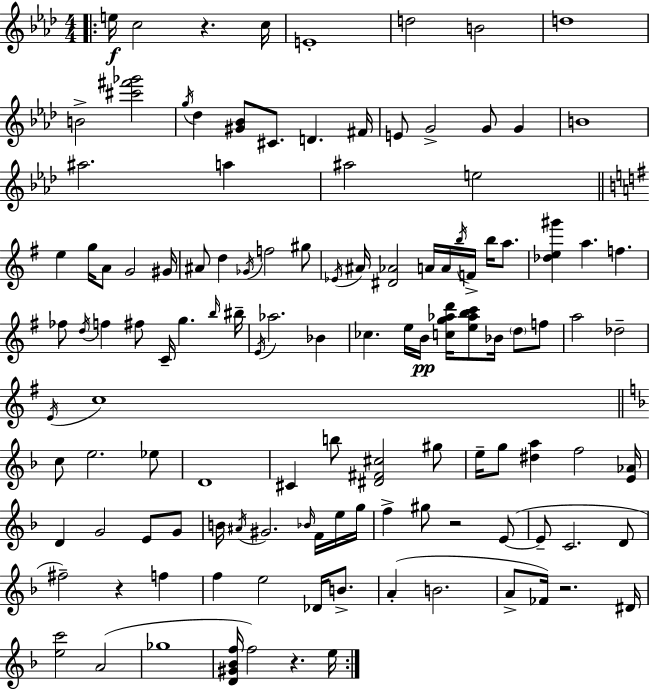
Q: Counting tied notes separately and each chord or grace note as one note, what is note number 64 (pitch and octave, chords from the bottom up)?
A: D5